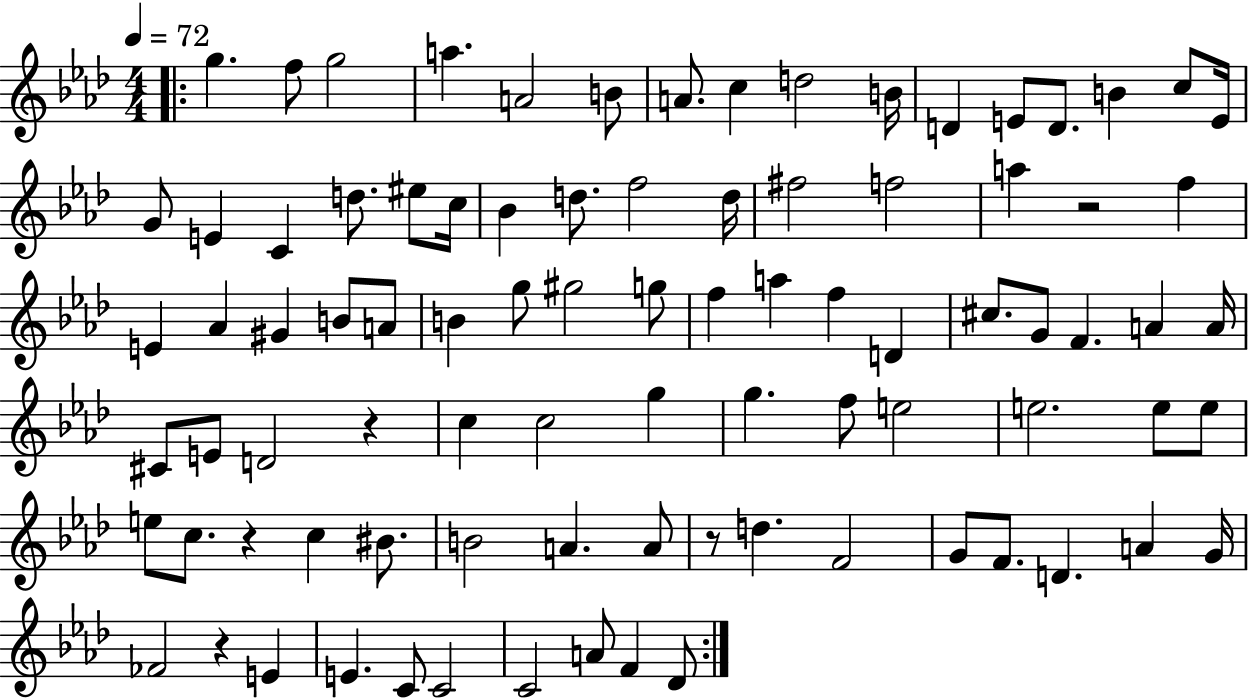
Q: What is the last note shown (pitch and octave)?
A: Db4